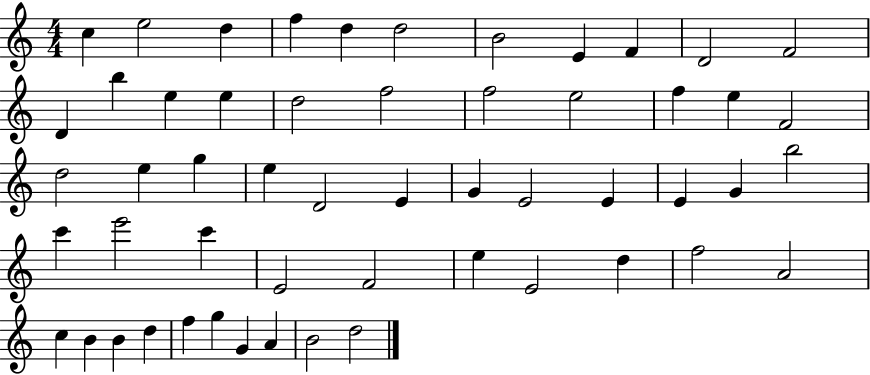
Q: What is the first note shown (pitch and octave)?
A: C5